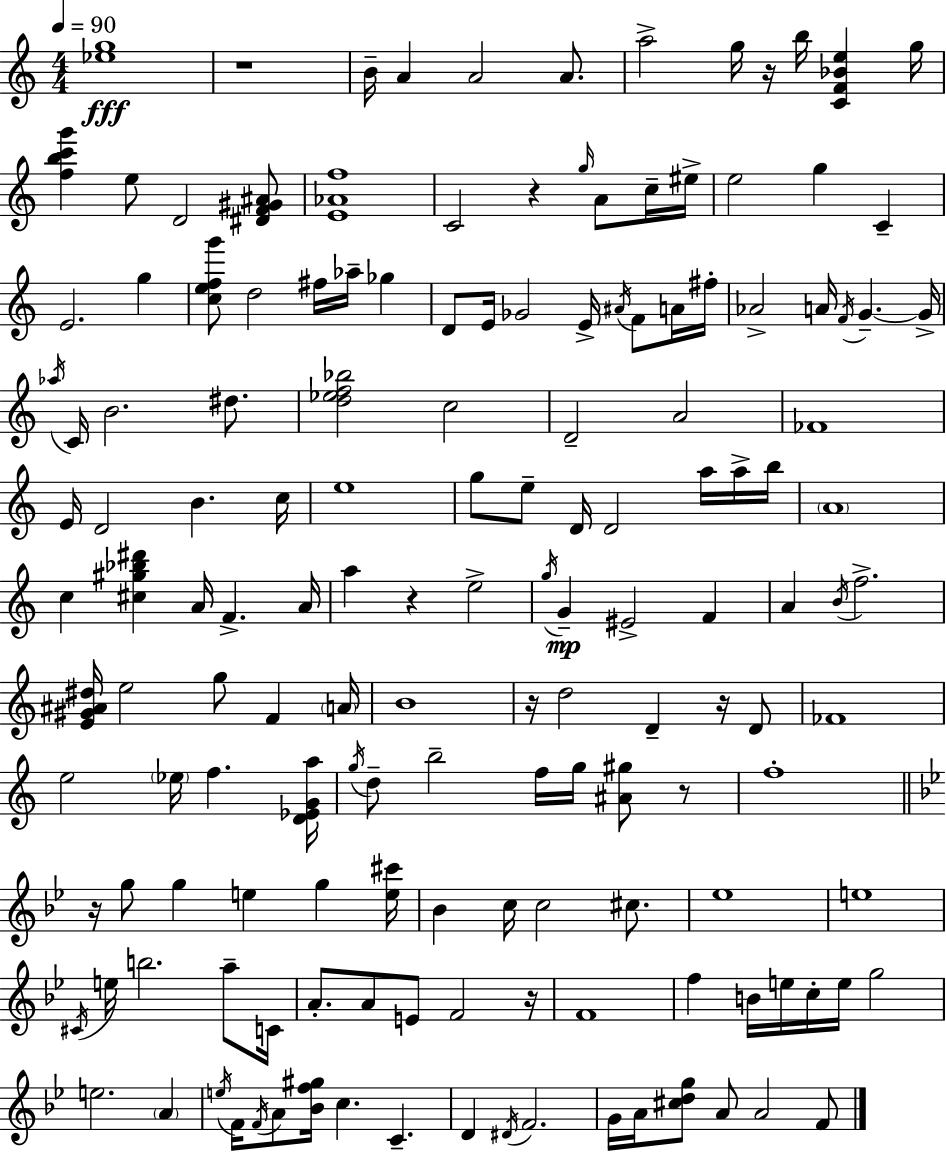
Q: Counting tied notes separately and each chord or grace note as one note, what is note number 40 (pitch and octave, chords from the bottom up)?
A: A4